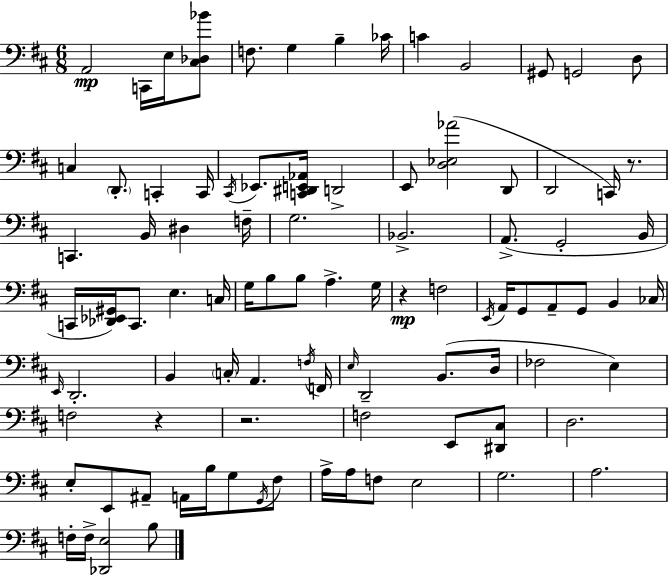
{
  \clef bass
  \numericTimeSignature
  \time 6/8
  \key d \major
  a,2\mp c,16 e16 <cis des bes'>8 | f8. g4 b4-- ces'16 | c'4 b,2 | gis,8 g,2 d8 | \break c4 \parenthesize d,8.-. c,4-. c,16 | \acciaccatura { cis,16 } ees,8. <c, dis, e, aes,>16 d,2-> | e,8 <d ees aes'>2( d,8 | d,2 c,16) r8. | \break c,4. b,16 dis4 f16-- | g2. | bes,2.-> | a,8.->( g,2-. b,16 | \break c,16 <des, ees, gis,>16) c,8. e4. c16 | g16 b8 b8 a4.-> g16 | r4\mp f2 | \acciaccatura { e,16 } a,16 g,8 a,8-- g,8 b,4 ces16 | \break \grace { e,16 } d,2.-. | b,4 \parenthesize c16-. a,4. \acciaccatura { f16 } f,16 | \grace { e16 } d,2-- b,8.( d16 | fes2 e4) | \break f2 r4 | r2. | f2 e,8 <dis, cis>8 | d2. | \break e8-. e,8 ais,8-- a,16 b16 g8 \acciaccatura { g,16 } fis8 | a16-> a16 f8 e2 | g2. | a2. | \break f16-. f16-> <des, e>2 b8 | \bar "|."
}